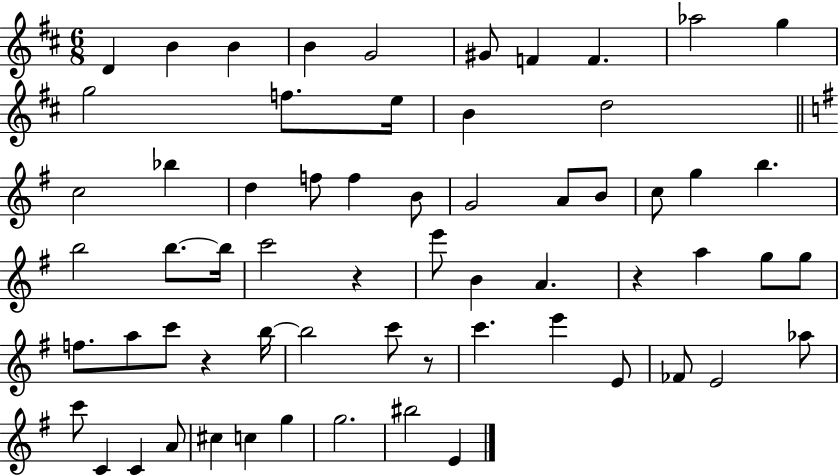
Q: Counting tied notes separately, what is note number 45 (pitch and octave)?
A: E6